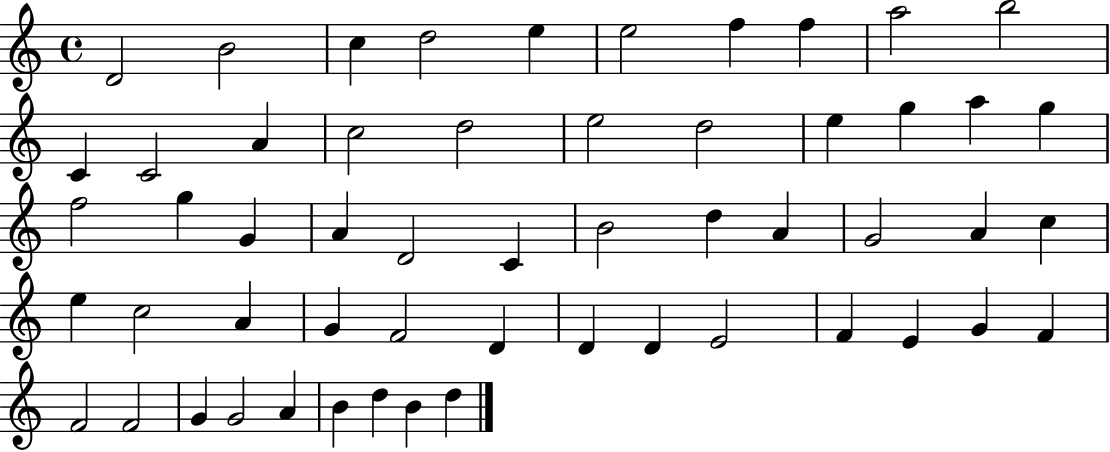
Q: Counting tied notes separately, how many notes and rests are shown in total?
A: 55